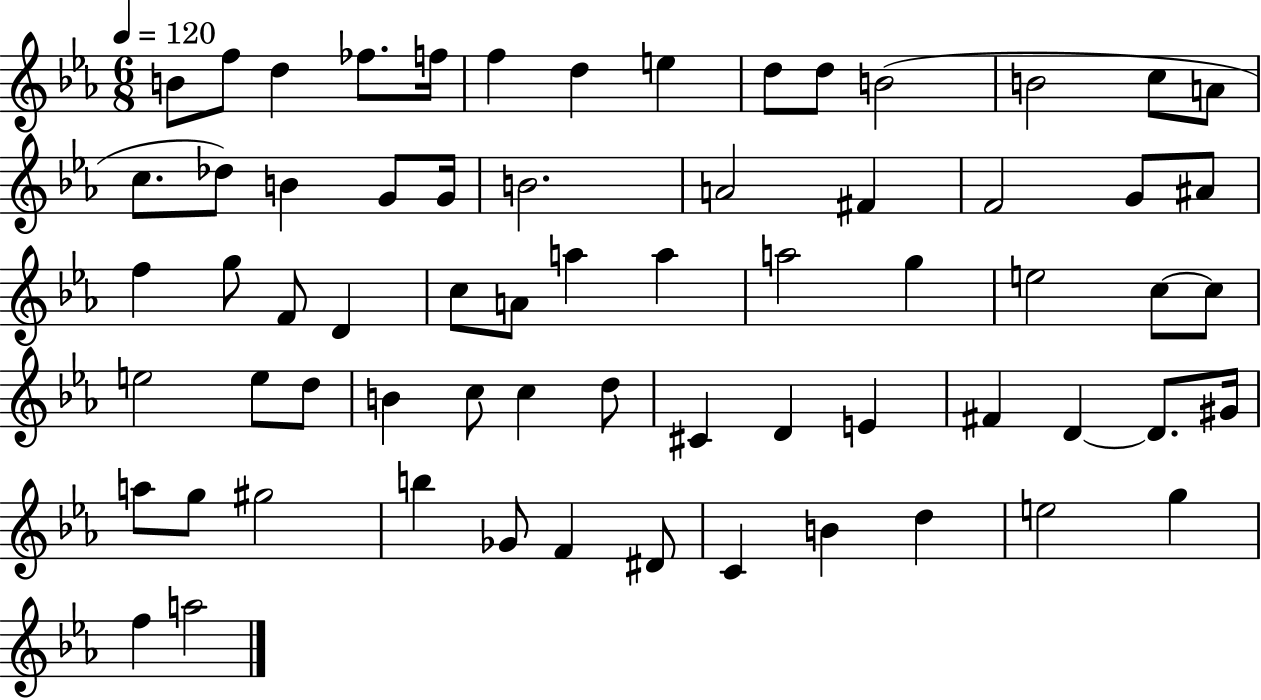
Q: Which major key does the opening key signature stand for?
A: Eb major